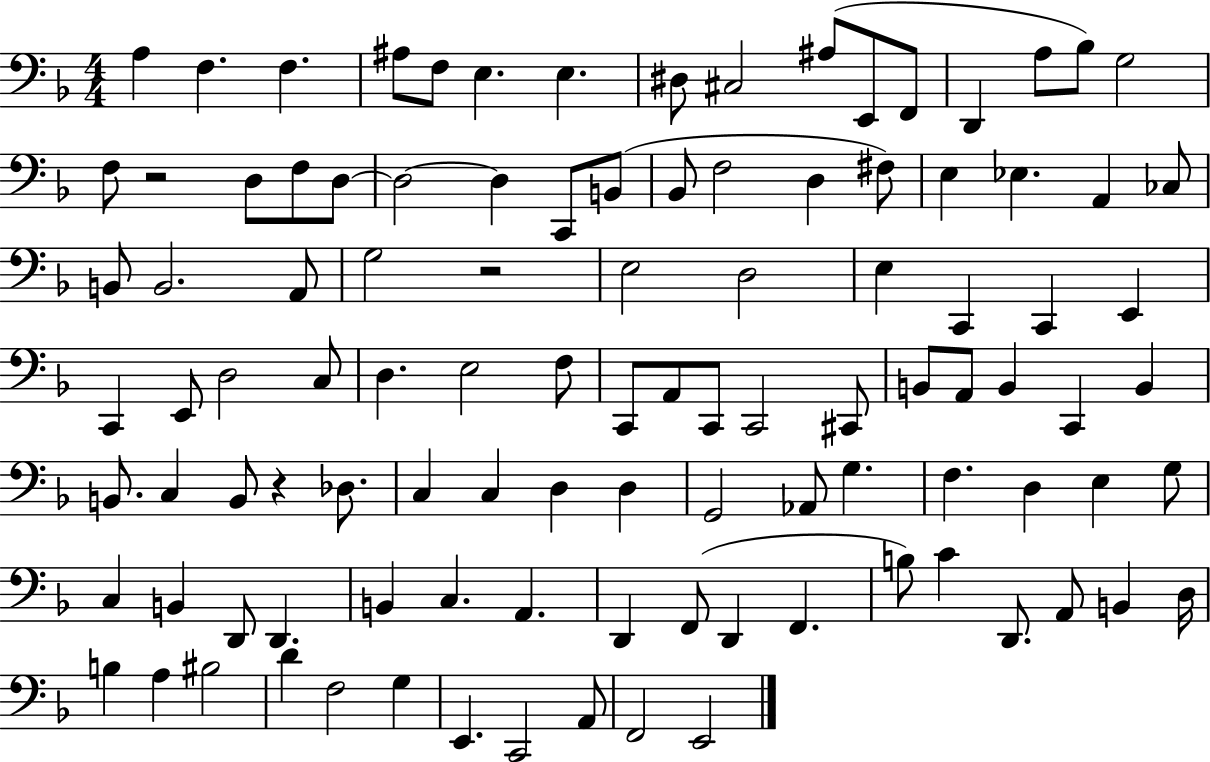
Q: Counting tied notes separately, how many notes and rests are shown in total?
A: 105